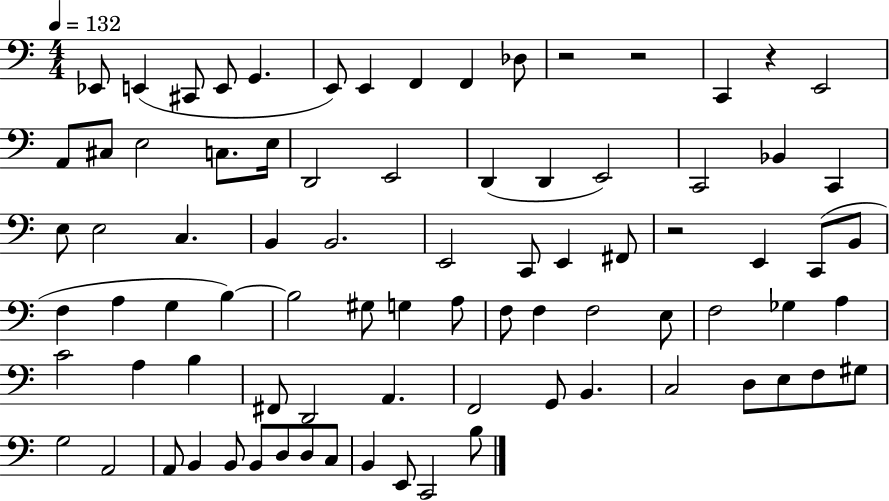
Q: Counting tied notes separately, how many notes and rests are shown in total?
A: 83